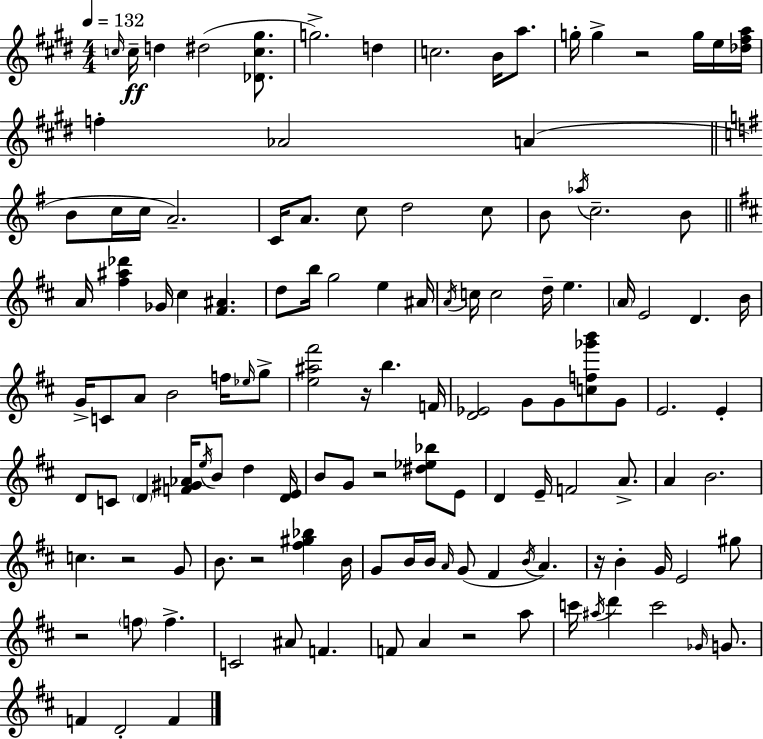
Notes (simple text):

{C5/s} C5/s D5/q D#5/h [Db4,C5,G#5]/e. G5/h. D5/q C5/h. B4/s A5/e. G5/s G5/q R/h G5/s E5/s [Db5,F#5,A5]/s F5/q Ab4/h A4/q B4/e C5/s C5/s A4/h. C4/s A4/e. C5/e D5/h C5/e B4/e {Ab5/s} C5/h. B4/e A4/s [F#5,A#5,Db6]/q Gb4/s C#5/q [F#4,A#4]/q. D5/e B5/s G5/h E5/q A#4/s {A4/s} C5/s C5/h D5/s E5/q. A4/s E4/h D4/q. B4/s G4/s C4/e A4/e B4/h F5/s {Eb5/s} G5/e [E5,A#5,F#6]/h R/s B5/q. F4/s [D4,Eb4]/h G4/e G4/e [C5,F5,Gb6,B6]/e G4/e E4/h. E4/q D4/e C4/e D4/q [F4,G#4,Ab4]/s {E5/s} B4/e D5/q [D4,E4]/s B4/e G4/e R/h [D#5,Eb5,Bb5]/e E4/e D4/q E4/s F4/h A4/e. A4/q B4/h. C5/q. R/h G4/e B4/e. R/h [F#5,G#5,Bb5]/q B4/s G4/e B4/s B4/s {A4/s} G4/e F#4/q {B4/s} A4/q. R/s B4/q G4/s E4/h G#5/e R/h F5/e F5/q. C4/h A#4/e F4/q. F4/e A4/q R/h A5/e C6/s {A#5/s} D6/q C6/h {Gb4/s} G4/e. F4/q D4/h F4/q